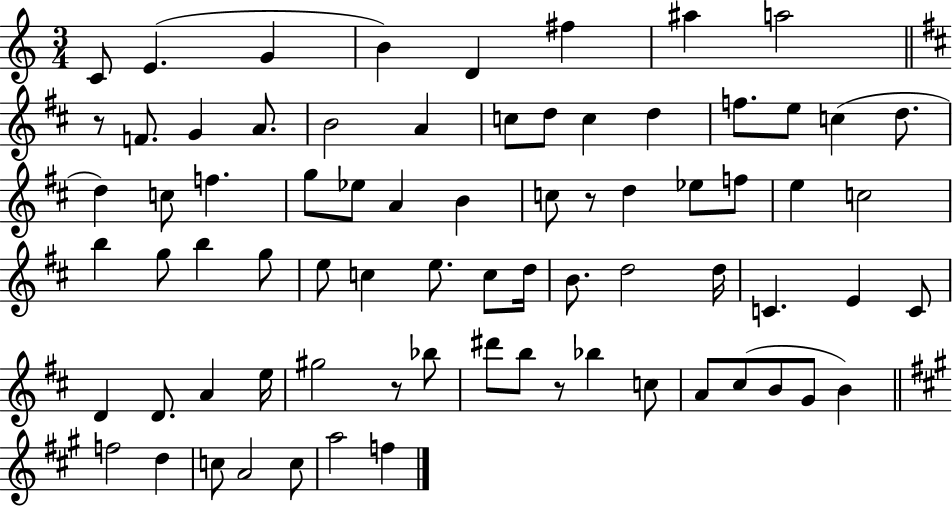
{
  \clef treble
  \numericTimeSignature
  \time 3/4
  \key c \major
  c'8 e'4.( g'4 | b'4) d'4 fis''4 | ais''4 a''2 | \bar "||" \break \key d \major r8 f'8. g'4 a'8. | b'2 a'4 | c''8 d''8 c''4 d''4 | f''8. e''8 c''4( d''8. | \break d''4) c''8 f''4. | g''8 ees''8 a'4 b'4 | c''8 r8 d''4 ees''8 f''8 | e''4 c''2 | \break b''4 g''8 b''4 g''8 | e''8 c''4 e''8. c''8 d''16 | b'8. d''2 d''16 | c'4. e'4 c'8 | \break d'4 d'8. a'4 e''16 | gis''2 r8 bes''8 | dis'''8 b''8 r8 bes''4 c''8 | a'8 cis''8( b'8 g'8 b'4) | \break \bar "||" \break \key a \major f''2 d''4 | c''8 a'2 c''8 | a''2 f''4 | \bar "|."
}